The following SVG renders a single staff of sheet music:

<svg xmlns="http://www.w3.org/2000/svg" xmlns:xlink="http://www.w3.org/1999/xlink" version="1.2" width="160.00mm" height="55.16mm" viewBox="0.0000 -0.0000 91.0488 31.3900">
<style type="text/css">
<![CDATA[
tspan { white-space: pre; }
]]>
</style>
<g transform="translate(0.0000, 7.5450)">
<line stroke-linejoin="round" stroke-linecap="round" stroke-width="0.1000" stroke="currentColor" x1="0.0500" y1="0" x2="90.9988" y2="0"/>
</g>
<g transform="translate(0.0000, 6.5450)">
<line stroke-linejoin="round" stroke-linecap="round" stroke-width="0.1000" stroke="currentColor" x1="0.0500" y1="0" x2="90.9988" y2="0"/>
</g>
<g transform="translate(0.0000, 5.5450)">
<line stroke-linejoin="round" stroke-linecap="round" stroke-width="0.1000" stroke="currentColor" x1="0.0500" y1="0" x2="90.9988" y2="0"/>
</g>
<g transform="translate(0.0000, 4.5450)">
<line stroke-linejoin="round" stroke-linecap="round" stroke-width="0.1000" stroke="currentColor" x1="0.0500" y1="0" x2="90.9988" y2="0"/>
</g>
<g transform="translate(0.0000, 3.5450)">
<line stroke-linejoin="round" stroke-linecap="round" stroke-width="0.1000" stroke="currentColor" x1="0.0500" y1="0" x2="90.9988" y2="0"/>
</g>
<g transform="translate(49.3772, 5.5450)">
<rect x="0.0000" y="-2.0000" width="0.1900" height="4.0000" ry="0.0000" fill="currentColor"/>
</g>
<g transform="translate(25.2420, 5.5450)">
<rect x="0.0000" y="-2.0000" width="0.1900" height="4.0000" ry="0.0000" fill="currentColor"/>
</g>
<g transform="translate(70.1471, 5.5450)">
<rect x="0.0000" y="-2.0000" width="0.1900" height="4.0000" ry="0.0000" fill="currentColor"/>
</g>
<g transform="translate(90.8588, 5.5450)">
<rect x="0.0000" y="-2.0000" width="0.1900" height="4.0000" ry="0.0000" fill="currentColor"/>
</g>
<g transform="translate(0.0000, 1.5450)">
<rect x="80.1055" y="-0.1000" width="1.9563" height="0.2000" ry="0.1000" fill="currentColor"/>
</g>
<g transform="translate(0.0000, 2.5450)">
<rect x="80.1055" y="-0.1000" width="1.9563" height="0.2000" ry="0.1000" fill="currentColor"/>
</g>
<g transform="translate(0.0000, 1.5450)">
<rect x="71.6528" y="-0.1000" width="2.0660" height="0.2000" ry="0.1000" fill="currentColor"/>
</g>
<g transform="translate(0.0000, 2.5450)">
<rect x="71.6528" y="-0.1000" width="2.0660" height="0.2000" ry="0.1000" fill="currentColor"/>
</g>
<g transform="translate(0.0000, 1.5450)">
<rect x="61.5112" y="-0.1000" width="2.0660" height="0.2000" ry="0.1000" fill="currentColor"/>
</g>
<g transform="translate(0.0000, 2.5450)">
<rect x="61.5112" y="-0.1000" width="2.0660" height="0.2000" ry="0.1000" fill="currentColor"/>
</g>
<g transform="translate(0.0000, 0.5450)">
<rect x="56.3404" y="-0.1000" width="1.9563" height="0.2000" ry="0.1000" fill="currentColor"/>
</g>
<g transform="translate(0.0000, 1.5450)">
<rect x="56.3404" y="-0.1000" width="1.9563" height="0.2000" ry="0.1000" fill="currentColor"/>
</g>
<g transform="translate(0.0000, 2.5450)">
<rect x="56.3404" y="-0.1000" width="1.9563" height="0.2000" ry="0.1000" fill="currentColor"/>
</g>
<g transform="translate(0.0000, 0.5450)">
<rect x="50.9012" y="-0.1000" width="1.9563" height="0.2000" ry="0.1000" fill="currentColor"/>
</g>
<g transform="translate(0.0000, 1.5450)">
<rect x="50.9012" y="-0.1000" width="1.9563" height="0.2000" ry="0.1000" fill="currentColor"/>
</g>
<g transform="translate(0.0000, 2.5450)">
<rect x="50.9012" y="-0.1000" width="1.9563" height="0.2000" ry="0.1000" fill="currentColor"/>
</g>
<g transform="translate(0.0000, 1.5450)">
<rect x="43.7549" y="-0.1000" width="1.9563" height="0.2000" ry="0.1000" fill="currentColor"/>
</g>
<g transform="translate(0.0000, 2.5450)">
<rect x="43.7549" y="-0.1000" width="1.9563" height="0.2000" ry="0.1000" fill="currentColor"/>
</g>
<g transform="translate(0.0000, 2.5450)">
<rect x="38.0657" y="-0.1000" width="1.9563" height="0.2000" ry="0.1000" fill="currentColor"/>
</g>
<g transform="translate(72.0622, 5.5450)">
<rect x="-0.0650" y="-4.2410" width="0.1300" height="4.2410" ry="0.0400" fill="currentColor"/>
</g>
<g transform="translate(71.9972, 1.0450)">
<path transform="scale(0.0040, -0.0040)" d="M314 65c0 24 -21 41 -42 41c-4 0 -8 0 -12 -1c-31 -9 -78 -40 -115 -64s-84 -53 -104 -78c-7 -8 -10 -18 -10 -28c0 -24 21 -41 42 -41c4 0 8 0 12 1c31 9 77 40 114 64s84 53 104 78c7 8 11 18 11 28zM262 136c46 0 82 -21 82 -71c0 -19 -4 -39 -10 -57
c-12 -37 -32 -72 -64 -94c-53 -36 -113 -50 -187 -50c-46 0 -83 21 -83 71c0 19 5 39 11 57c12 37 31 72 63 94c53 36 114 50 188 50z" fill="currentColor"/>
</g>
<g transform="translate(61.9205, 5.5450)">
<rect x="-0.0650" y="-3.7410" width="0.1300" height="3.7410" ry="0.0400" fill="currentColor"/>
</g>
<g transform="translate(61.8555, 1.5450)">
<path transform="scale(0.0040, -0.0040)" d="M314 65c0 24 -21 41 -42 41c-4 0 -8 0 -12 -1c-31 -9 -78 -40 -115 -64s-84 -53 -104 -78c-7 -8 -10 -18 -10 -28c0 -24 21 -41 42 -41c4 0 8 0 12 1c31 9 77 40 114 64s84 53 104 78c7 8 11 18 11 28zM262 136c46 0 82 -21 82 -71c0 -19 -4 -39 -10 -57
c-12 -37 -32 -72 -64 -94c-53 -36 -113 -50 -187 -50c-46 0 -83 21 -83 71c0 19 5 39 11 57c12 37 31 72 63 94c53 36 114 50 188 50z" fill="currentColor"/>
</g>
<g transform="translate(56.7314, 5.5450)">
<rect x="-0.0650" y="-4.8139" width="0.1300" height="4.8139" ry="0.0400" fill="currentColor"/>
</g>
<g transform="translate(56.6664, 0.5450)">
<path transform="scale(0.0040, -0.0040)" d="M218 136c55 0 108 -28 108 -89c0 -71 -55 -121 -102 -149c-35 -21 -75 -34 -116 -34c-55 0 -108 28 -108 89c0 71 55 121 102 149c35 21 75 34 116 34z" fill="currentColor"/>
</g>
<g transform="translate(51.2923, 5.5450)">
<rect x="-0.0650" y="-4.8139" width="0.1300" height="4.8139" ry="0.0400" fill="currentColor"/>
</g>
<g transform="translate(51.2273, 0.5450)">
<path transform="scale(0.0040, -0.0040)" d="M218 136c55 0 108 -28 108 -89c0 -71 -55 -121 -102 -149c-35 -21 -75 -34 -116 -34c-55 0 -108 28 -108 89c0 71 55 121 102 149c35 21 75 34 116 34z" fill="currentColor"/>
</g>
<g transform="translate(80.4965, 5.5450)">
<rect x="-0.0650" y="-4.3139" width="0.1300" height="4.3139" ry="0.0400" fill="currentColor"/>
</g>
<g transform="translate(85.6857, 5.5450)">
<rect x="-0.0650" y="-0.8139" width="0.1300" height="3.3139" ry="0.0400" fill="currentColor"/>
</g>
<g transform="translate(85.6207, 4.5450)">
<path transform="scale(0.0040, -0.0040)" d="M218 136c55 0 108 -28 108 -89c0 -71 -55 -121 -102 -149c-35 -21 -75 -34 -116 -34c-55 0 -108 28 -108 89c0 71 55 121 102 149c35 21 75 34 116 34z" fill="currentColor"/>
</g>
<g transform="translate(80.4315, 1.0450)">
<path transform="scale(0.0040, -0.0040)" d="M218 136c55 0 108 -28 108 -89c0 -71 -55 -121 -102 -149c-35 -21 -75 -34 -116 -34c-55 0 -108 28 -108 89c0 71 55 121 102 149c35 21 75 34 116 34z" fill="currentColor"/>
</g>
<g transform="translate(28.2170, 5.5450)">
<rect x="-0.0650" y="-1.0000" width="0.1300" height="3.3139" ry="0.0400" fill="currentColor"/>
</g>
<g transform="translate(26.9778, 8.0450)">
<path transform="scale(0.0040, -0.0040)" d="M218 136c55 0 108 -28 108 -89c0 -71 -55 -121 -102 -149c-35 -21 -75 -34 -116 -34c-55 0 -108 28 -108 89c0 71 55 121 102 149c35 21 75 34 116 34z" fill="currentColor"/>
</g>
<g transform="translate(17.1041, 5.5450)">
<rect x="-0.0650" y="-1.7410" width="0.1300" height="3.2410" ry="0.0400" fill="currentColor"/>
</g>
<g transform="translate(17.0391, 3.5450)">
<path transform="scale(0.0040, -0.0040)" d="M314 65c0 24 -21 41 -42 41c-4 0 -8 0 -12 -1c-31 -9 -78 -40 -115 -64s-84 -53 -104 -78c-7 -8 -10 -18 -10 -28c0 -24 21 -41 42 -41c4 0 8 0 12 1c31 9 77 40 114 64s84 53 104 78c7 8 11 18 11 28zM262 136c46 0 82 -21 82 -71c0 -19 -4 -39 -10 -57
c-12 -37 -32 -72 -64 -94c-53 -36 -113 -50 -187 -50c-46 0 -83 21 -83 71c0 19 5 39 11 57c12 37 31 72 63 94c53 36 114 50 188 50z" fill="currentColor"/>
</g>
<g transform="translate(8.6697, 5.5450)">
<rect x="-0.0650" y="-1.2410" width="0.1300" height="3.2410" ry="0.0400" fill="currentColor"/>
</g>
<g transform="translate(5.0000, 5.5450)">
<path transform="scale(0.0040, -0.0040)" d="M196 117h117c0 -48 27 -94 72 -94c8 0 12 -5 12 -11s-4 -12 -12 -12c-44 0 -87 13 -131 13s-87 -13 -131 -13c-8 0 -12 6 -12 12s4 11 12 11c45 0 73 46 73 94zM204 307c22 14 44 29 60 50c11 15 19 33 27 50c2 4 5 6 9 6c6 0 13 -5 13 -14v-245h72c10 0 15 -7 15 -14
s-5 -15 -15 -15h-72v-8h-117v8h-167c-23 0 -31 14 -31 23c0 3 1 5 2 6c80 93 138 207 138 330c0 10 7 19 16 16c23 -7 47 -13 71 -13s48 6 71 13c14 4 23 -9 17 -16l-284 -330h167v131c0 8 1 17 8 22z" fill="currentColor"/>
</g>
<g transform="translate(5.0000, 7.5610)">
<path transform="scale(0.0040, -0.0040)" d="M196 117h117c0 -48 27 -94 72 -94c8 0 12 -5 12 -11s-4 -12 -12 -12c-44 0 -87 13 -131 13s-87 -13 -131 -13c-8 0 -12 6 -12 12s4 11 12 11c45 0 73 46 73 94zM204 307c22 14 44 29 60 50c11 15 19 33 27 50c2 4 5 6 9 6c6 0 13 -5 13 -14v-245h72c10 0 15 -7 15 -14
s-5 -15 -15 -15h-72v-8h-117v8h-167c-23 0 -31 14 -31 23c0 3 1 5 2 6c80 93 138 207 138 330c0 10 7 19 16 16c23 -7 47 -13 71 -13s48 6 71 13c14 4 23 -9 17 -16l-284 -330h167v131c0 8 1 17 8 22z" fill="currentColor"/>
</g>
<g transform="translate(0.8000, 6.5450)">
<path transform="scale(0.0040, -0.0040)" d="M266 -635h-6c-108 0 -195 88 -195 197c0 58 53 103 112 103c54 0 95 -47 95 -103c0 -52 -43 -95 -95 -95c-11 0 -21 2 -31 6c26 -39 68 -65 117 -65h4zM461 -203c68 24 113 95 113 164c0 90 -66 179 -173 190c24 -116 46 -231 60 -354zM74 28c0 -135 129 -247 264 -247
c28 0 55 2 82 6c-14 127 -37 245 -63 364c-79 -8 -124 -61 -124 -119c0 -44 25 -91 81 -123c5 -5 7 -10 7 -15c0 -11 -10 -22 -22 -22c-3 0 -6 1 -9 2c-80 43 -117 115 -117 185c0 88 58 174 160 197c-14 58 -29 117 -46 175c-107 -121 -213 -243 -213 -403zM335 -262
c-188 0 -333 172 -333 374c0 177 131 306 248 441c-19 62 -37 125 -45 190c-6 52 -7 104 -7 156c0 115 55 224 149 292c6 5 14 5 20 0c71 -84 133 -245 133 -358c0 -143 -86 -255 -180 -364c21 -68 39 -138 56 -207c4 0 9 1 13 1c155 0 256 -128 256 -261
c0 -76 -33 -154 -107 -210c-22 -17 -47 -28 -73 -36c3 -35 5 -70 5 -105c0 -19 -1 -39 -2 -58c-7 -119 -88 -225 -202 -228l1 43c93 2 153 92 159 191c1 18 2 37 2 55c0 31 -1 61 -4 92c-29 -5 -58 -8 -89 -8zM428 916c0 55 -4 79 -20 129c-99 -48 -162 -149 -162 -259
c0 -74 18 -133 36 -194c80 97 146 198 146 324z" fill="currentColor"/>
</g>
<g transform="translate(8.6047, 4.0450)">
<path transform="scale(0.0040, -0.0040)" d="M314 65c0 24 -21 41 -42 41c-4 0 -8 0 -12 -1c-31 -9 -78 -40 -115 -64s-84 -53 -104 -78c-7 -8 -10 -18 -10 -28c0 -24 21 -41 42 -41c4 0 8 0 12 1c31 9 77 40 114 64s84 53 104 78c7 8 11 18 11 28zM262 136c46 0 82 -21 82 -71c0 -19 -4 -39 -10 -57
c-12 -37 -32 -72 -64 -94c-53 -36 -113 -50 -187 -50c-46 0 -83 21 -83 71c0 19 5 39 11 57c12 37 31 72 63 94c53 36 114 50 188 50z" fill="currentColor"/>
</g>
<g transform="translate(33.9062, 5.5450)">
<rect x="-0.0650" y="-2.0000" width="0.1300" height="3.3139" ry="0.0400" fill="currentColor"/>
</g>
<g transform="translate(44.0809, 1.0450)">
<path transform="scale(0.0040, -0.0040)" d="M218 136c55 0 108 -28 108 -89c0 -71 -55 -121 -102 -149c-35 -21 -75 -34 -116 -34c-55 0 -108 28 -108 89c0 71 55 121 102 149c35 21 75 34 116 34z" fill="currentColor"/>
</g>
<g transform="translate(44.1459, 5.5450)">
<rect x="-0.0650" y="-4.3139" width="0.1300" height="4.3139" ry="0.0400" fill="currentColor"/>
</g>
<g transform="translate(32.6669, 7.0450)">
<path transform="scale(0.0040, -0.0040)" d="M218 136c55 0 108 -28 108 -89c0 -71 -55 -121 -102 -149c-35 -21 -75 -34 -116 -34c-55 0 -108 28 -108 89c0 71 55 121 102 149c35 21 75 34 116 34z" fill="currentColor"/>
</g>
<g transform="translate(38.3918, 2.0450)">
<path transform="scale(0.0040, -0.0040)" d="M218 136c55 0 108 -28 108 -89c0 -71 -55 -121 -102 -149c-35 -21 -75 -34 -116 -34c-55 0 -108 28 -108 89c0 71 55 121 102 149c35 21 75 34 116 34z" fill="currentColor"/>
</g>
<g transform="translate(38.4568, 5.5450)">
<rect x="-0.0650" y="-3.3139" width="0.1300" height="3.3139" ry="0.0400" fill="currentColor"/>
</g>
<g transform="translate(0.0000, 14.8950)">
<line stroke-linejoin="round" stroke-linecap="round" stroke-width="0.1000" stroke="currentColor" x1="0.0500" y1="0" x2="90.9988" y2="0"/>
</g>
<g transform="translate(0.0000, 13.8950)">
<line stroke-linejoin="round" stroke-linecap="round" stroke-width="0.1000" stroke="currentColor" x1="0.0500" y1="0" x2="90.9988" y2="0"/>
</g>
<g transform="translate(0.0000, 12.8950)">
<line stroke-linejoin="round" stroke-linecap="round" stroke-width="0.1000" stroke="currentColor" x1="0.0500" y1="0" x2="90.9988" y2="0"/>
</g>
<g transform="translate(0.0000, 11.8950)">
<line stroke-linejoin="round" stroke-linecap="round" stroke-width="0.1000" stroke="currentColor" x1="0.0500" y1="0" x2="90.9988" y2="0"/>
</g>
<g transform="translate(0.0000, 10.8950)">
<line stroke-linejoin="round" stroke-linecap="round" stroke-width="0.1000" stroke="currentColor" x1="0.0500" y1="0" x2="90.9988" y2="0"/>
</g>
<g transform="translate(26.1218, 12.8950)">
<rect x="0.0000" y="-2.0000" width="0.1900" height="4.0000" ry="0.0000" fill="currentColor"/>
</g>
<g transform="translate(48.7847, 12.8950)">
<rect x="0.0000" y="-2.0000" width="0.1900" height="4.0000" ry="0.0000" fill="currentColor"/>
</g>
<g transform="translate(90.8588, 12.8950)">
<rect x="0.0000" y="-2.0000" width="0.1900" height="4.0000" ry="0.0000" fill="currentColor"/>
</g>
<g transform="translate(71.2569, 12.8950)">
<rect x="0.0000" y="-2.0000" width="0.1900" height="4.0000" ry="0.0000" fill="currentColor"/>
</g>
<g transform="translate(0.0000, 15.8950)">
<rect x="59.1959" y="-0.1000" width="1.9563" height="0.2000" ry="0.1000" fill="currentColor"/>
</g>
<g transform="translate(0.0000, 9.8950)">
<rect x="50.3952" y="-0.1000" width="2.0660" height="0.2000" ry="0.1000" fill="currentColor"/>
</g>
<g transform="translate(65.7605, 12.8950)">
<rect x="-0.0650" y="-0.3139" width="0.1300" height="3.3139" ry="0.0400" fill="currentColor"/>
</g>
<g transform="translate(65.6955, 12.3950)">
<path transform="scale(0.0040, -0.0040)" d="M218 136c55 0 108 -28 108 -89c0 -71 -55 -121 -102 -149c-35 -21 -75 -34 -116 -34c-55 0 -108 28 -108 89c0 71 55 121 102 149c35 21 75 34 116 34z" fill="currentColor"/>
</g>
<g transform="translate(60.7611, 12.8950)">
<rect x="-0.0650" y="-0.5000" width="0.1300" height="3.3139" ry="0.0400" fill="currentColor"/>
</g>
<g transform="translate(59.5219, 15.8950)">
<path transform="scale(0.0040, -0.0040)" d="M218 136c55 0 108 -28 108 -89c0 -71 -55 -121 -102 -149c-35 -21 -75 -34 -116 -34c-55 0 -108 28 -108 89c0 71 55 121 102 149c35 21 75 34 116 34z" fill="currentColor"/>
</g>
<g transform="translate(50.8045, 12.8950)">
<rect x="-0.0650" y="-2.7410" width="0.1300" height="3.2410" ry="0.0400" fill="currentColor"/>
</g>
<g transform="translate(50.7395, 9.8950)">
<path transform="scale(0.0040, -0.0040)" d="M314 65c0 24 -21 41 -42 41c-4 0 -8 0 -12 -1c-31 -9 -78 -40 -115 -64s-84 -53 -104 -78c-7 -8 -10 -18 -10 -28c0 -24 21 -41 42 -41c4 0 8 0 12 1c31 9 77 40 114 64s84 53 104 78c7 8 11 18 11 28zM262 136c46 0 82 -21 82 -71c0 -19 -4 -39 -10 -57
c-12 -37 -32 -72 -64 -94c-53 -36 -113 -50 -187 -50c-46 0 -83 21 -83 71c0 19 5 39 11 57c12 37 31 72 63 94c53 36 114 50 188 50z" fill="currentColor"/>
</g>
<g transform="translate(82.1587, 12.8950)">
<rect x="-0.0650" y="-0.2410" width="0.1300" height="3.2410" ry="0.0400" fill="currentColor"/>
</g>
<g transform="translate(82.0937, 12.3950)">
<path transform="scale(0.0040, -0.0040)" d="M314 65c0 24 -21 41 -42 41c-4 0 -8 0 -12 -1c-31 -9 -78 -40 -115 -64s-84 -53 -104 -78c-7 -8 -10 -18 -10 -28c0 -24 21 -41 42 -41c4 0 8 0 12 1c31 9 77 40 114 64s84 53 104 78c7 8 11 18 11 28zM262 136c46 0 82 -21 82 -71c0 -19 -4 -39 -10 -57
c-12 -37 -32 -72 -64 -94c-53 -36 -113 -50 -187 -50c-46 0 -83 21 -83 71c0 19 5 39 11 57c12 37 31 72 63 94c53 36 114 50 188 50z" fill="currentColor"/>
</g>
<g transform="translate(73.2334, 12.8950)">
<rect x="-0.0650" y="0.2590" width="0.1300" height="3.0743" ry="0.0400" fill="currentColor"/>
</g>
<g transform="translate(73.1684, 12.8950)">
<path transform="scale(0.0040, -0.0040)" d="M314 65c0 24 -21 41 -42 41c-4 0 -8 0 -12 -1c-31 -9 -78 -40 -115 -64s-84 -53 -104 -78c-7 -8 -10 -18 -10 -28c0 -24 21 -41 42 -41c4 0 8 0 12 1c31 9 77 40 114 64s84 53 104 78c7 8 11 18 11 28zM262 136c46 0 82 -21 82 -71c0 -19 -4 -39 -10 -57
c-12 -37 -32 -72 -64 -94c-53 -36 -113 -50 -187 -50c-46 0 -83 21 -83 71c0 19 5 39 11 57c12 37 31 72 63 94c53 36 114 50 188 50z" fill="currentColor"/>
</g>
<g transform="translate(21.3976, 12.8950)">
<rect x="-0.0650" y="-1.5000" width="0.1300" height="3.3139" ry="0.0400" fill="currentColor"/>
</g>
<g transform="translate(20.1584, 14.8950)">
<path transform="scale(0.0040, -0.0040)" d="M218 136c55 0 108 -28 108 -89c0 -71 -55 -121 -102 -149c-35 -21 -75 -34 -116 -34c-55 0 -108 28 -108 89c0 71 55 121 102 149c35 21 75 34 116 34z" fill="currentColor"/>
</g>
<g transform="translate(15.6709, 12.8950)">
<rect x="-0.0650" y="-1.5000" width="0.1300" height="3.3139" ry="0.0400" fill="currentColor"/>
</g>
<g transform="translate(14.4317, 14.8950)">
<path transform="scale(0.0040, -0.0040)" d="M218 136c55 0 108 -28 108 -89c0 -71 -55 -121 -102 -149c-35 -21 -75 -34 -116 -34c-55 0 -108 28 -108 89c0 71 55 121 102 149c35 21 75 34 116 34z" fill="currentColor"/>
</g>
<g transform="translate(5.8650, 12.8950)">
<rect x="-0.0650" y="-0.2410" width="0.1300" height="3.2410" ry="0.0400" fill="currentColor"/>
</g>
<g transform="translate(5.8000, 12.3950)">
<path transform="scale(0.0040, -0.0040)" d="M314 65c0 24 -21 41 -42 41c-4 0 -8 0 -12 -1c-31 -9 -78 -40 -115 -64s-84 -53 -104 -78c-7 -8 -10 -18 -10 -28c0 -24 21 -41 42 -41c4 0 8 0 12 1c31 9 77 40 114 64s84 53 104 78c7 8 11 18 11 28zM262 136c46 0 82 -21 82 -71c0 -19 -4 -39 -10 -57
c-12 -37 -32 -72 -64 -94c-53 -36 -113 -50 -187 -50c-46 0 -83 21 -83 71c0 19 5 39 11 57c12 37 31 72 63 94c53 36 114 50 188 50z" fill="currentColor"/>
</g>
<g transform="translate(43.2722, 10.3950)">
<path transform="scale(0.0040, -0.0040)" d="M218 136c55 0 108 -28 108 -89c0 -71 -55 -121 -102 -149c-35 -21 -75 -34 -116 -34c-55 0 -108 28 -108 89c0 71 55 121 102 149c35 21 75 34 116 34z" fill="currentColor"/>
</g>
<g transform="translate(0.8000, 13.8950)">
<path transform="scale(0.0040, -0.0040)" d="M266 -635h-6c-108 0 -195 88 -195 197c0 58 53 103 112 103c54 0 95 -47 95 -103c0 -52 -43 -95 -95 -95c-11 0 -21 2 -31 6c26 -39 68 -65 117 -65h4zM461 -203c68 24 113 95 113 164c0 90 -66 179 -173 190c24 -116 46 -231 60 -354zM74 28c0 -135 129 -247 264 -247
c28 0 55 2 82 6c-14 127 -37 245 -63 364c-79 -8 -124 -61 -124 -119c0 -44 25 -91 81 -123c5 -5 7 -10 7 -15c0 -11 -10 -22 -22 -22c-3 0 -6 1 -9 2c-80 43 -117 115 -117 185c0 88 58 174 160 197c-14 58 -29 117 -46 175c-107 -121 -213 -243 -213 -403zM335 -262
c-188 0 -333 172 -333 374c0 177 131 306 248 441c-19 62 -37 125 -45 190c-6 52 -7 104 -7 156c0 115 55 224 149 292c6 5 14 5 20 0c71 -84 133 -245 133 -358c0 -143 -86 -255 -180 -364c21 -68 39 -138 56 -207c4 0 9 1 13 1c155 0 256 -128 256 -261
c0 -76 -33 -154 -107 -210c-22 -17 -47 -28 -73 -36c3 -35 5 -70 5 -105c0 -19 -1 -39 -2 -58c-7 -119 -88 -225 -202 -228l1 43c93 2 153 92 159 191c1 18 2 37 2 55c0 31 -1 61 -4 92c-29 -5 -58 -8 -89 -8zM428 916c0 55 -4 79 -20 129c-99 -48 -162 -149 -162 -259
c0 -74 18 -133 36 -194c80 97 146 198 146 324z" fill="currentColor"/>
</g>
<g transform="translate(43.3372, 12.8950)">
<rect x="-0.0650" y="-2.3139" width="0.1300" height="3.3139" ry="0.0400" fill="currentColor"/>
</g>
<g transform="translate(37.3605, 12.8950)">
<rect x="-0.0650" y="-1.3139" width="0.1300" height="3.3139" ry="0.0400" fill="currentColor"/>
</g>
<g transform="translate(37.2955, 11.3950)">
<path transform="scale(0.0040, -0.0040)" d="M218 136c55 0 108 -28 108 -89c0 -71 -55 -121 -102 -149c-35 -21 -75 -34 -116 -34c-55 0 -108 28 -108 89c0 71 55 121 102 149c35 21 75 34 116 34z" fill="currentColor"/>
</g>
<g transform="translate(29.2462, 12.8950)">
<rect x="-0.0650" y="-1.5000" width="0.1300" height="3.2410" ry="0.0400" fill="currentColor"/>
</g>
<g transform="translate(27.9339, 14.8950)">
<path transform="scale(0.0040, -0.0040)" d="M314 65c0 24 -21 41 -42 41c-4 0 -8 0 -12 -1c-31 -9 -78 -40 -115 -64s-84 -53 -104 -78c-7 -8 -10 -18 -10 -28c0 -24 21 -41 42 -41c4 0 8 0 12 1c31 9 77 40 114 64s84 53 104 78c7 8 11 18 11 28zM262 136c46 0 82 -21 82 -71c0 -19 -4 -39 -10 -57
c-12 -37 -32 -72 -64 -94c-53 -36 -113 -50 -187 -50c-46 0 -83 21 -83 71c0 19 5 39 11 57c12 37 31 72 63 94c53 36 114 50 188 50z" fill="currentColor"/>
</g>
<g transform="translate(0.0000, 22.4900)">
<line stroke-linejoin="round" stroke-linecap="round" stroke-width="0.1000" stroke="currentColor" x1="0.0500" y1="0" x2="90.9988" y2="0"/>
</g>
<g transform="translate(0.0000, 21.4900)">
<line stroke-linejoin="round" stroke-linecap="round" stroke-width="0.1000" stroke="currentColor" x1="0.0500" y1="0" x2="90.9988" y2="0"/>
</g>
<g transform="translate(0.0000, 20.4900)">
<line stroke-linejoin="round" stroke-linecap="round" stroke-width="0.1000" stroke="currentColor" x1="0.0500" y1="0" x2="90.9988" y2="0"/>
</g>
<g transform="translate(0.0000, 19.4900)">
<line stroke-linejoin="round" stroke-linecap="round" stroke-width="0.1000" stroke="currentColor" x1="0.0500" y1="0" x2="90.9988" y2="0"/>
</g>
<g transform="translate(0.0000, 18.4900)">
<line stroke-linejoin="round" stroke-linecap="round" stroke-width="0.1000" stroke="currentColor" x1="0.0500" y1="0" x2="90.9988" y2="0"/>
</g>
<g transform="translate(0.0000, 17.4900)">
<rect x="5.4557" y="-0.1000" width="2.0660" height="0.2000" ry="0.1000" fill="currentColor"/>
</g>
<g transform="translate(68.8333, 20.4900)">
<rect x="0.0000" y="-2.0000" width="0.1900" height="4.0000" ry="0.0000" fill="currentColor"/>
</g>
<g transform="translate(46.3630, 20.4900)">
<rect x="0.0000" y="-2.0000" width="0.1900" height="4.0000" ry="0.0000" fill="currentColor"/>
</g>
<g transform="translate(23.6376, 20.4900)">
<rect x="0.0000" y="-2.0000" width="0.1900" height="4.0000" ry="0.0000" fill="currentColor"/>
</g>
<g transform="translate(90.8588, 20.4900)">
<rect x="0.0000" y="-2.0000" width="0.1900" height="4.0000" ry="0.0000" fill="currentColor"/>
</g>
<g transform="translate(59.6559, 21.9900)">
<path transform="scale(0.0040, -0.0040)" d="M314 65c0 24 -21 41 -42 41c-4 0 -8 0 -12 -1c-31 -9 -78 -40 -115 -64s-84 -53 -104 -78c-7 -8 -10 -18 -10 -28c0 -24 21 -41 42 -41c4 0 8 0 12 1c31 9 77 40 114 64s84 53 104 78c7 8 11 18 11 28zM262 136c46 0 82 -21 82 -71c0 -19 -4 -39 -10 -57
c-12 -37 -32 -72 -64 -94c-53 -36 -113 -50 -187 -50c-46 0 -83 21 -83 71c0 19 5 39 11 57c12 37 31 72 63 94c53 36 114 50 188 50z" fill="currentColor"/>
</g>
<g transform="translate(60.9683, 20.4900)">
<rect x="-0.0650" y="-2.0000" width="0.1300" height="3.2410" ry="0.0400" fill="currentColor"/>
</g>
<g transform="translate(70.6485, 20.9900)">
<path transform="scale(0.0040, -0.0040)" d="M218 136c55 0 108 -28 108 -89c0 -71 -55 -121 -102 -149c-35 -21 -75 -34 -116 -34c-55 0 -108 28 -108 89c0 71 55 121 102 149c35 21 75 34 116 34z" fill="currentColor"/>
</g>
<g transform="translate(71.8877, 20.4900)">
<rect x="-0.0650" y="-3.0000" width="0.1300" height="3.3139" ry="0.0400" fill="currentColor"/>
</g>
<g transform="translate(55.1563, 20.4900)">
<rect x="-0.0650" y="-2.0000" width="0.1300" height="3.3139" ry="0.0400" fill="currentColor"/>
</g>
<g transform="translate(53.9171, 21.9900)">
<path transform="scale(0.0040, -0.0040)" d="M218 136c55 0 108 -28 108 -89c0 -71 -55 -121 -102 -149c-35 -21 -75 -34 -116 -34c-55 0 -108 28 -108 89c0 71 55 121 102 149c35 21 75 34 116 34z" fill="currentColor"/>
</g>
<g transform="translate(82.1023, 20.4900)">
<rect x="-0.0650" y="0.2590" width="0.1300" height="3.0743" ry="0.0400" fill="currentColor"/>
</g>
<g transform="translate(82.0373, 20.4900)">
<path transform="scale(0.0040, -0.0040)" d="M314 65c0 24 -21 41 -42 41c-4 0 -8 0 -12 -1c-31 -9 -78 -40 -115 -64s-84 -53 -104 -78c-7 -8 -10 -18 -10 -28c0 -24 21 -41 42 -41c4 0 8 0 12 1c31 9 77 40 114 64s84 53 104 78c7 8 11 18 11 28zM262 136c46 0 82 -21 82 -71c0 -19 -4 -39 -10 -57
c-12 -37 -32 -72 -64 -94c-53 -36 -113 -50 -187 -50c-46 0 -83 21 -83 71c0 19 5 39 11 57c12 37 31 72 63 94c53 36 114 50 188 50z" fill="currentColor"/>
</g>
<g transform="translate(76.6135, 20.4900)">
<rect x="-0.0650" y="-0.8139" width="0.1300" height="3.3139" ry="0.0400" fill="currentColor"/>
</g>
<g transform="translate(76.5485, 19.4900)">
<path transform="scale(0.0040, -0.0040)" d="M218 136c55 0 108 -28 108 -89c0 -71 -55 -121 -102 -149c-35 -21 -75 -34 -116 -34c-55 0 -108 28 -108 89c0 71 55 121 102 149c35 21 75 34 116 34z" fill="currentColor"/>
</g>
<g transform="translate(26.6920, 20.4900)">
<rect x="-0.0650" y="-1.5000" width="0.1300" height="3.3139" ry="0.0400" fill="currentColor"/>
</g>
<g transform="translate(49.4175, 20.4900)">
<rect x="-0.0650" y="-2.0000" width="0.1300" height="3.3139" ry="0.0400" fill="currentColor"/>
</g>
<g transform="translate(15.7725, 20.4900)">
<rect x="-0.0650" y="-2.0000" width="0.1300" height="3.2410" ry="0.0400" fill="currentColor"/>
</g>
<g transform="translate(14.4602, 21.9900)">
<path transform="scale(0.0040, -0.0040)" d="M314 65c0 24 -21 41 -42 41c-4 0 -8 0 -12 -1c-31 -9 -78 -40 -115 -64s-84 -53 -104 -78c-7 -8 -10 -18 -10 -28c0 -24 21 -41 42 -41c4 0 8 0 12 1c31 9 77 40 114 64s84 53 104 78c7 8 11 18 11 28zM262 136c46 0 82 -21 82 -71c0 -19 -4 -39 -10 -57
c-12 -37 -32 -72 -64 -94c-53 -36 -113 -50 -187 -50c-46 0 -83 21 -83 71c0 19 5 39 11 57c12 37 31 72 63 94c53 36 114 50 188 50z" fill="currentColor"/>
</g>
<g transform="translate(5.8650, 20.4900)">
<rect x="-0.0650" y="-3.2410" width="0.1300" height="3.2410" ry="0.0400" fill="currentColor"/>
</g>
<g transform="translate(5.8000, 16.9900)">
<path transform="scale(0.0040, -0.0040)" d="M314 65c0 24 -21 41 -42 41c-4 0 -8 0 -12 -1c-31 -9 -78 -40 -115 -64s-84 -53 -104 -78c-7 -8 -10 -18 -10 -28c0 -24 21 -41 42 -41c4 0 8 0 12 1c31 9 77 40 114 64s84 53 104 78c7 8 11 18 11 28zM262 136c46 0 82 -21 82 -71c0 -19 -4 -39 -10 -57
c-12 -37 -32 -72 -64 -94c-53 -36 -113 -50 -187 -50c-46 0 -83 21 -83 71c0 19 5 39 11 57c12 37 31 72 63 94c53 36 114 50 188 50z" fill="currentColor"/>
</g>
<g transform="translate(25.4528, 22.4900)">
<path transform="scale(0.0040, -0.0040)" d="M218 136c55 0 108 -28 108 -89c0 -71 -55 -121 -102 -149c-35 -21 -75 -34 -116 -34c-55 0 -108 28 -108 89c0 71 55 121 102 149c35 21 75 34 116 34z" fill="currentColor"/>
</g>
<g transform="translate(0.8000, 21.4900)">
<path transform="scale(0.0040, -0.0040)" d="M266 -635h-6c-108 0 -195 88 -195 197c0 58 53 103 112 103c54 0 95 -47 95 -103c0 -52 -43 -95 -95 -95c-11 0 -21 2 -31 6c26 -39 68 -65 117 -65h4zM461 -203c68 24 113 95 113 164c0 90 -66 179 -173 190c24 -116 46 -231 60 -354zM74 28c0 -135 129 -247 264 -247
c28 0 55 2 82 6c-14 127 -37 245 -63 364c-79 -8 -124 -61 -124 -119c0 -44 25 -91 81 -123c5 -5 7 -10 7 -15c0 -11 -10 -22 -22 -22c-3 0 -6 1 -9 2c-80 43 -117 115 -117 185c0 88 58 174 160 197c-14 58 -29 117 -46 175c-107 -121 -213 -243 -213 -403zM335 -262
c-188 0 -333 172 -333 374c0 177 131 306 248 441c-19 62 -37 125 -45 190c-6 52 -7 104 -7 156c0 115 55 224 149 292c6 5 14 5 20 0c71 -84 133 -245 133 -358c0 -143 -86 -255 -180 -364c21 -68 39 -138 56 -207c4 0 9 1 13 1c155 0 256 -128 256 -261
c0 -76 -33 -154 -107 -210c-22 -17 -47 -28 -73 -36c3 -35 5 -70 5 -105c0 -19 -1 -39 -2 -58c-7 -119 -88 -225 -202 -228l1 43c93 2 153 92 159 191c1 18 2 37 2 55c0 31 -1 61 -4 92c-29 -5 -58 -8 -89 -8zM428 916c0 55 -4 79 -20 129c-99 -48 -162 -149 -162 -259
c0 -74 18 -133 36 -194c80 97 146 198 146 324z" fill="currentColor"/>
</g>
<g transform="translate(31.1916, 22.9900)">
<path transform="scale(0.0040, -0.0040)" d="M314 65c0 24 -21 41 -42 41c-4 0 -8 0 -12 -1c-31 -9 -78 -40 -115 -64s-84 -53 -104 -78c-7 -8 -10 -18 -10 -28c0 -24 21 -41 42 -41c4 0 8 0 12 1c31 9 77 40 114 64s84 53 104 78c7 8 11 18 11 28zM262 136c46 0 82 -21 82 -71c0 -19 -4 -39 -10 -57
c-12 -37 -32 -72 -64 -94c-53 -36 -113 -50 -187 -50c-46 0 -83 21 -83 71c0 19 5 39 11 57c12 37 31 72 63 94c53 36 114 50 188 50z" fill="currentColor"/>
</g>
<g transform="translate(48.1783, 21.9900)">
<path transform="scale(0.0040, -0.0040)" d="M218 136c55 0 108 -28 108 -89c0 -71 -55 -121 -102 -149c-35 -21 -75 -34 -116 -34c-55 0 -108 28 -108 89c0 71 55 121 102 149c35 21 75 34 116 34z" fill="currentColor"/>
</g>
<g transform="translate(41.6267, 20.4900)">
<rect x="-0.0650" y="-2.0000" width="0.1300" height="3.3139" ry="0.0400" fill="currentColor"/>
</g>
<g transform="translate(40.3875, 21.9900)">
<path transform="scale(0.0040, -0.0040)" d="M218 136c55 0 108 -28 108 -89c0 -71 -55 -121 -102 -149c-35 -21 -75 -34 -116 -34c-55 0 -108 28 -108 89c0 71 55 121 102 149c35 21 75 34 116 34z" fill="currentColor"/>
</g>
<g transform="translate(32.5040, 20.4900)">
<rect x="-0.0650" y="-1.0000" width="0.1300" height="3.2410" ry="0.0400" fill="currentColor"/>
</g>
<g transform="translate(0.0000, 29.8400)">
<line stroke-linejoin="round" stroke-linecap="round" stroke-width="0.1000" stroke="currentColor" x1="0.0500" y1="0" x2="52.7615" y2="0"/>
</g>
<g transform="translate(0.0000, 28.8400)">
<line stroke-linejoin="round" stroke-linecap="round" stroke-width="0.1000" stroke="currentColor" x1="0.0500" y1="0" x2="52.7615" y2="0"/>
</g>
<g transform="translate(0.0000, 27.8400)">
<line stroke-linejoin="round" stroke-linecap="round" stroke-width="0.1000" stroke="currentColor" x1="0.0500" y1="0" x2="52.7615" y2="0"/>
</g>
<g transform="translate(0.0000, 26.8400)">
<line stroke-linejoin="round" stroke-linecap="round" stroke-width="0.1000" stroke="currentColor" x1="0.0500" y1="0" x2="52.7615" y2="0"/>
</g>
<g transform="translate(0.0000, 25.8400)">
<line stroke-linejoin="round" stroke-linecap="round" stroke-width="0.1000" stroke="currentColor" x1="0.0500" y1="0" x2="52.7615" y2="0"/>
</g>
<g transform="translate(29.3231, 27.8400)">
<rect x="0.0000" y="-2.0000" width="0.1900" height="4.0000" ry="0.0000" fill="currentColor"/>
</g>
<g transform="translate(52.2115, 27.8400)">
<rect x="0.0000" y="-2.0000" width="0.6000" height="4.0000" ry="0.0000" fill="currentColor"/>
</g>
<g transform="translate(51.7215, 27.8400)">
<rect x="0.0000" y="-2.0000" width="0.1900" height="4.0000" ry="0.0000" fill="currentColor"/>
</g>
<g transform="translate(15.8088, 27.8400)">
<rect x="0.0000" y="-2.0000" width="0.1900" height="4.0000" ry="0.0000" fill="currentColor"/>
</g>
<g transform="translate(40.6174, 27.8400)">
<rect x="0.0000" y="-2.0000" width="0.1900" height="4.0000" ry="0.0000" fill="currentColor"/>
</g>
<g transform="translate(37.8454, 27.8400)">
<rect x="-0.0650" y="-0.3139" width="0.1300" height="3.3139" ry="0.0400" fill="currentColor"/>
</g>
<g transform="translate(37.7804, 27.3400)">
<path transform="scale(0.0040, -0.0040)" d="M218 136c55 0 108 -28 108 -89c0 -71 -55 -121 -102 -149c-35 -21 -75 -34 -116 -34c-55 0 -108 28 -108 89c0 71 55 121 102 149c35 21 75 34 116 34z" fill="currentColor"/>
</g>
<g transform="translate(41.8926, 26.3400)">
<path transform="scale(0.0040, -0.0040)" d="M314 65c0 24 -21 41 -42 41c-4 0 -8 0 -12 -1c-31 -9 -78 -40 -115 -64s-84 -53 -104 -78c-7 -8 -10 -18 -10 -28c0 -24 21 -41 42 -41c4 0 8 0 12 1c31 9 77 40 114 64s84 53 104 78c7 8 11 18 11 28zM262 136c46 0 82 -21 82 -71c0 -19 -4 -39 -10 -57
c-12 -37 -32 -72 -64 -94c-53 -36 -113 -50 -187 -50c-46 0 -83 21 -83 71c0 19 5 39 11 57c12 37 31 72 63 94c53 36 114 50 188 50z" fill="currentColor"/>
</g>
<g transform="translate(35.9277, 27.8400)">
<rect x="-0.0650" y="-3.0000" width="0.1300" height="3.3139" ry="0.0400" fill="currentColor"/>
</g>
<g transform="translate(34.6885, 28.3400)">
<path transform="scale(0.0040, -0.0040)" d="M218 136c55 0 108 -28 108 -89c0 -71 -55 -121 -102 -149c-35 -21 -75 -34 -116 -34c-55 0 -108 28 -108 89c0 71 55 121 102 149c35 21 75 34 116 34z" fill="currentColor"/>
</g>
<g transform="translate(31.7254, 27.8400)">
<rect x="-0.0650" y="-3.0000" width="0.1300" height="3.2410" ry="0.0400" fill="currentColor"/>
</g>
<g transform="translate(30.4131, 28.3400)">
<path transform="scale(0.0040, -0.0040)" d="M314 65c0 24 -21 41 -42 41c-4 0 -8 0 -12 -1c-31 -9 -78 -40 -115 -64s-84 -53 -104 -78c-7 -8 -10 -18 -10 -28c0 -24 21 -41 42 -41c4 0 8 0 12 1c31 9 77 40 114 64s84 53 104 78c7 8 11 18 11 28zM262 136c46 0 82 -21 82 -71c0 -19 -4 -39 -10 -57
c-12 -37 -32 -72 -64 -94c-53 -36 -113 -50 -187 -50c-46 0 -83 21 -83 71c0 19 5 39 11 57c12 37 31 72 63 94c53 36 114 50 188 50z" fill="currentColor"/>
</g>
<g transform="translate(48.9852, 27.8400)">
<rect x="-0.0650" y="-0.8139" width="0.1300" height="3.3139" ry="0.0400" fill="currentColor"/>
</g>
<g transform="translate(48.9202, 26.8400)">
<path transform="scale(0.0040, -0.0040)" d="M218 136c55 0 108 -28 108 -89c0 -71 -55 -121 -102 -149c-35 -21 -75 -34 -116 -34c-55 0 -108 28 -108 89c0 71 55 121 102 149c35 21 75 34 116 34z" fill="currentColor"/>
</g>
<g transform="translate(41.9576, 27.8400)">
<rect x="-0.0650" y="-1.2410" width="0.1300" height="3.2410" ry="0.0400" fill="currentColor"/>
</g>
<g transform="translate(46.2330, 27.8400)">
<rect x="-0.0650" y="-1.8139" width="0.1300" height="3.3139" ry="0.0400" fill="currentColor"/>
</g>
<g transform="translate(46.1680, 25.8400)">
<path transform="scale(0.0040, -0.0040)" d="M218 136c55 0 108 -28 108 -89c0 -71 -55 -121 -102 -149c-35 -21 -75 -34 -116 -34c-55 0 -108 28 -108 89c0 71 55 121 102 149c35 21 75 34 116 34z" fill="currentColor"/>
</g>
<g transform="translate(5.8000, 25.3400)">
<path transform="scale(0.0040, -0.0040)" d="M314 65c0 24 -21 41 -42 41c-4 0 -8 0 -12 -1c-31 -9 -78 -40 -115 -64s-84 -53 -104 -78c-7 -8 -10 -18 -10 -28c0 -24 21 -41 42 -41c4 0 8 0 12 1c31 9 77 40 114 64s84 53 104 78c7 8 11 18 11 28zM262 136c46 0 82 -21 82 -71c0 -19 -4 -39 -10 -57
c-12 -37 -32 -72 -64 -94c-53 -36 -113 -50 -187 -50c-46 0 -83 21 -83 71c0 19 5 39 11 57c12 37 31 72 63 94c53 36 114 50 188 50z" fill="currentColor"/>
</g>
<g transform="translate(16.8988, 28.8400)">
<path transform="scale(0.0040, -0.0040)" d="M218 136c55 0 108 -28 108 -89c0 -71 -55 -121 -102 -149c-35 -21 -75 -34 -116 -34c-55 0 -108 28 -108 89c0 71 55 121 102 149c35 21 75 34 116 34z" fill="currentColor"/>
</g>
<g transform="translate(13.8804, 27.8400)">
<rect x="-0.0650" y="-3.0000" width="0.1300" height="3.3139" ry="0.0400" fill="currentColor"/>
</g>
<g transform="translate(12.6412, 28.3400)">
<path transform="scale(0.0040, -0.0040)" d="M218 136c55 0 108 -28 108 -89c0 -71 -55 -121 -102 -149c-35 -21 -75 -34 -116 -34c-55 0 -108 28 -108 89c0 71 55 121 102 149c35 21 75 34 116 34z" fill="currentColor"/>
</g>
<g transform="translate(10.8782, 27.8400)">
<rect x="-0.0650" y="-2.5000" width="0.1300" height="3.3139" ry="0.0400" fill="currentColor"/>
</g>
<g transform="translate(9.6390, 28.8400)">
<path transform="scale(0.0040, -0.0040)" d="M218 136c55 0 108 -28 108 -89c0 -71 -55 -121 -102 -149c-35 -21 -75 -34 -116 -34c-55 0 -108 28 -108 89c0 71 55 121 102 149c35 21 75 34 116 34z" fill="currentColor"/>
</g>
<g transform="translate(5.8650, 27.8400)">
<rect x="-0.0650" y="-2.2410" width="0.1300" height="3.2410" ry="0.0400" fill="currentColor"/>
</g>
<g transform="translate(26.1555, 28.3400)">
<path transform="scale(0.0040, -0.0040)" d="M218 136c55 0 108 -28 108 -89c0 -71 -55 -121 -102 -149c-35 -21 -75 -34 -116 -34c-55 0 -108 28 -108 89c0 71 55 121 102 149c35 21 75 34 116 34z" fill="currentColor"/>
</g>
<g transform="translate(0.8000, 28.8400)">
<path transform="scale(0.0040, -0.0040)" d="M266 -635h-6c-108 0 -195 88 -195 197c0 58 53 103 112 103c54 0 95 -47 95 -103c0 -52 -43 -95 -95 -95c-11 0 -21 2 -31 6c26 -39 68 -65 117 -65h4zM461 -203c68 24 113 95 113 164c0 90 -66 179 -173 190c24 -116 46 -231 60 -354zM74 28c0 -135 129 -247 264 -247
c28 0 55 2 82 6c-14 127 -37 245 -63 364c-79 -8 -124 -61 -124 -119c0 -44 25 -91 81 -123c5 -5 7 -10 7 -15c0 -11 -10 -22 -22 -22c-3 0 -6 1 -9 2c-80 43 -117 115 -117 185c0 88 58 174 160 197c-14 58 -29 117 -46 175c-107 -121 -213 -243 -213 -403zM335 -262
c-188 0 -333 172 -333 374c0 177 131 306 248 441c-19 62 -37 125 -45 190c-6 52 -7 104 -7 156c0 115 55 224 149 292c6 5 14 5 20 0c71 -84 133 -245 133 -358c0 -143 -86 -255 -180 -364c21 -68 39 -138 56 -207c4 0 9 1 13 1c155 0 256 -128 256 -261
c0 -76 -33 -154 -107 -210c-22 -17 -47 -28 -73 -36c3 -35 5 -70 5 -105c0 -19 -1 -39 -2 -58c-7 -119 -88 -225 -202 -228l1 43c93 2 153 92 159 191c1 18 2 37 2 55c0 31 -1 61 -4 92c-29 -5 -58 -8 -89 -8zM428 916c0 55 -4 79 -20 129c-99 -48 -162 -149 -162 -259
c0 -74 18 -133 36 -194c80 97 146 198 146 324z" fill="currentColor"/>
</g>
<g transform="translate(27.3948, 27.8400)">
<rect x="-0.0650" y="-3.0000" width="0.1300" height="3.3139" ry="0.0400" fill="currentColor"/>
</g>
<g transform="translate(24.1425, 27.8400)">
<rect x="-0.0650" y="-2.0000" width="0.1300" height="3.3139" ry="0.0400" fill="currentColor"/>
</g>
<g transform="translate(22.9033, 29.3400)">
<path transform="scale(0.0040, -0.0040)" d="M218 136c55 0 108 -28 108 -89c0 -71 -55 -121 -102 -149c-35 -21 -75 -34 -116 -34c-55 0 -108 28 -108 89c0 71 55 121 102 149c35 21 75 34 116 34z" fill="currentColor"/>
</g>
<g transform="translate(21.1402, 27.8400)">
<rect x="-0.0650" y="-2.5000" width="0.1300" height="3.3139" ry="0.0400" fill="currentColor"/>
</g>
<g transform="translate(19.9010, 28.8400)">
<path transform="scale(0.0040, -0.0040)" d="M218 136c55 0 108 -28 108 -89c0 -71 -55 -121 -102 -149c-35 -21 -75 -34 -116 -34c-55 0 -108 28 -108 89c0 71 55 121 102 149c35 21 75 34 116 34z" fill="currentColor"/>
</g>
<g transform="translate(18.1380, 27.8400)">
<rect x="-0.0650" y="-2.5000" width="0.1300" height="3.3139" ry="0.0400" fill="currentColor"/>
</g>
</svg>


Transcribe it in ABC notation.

X:1
T:
M:4/4
L:1/8
K:C
e4 f4 | D2 F2 b2 d'2 | e'2 e'2 c'4 | d'4 d'2 d2 |
c4 E2 E2 | E4 e2 g2 | a4 C2 c2 | B4 c4 |
b4 F4 | E2 D4 F2 | F2 F2 F4 | A2 d2 B4 |
g4 G2 A2 | G2 G2 F2 A2 | A4 A2 c2 | e4 f2 d2 |]